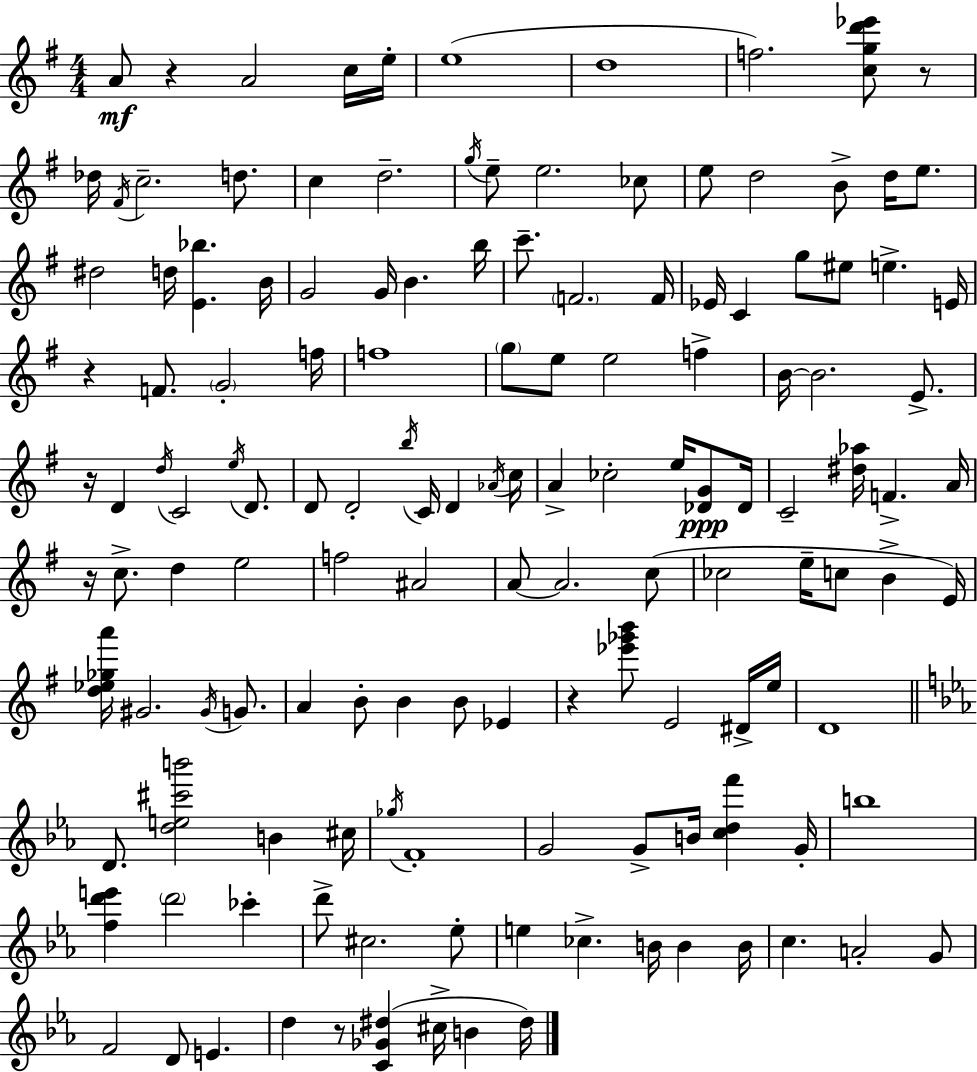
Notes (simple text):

A4/e R/q A4/h C5/s E5/s E5/w D5/w F5/h. [C5,G5,D6,Eb6]/e R/e Db5/s {F#4/s} C5/h. D5/e. C5/q D5/h. {G5/s} E5/e E5/h. Cb5/e E5/e D5/h B4/e D5/s E5/e. D#5/h D5/s [E4,Bb5]/q. B4/s G4/h G4/s B4/q. B5/s C6/e. F4/h. F4/s Eb4/s C4/q G5/e E#5/e E5/q. E4/s R/q F4/e. G4/h F5/s F5/w G5/e E5/e E5/h F5/q B4/s B4/h. E4/e. R/s D4/q {D5/s} C4/h {E5/s} D4/e. D4/e D4/h {B5/s} C4/s D4/q {Ab4/s} C5/s A4/q Cb5/h E5/s [Db4,G4]/e Db4/s C4/h [D#5,Ab5]/s F4/q. A4/s R/s C5/e. D5/q E5/h F5/h A#4/h A4/e A4/h. C5/e Cb5/h E5/s C5/e B4/q E4/s [D5,Eb5,Gb5,A6]/s G#4/h. {G#4/s} G4/e. A4/q B4/e B4/q B4/e Eb4/q R/q [Eb6,Gb6,B6]/e E4/h D#4/s E5/s D4/w D4/e. [D5,E5,C#6,B6]/h B4/q C#5/s {Gb5/s} F4/w G4/h G4/e B4/s [C5,D5,F6]/q G4/s B5/w [F5,D6,E6]/q D6/h Cb6/q D6/e C#5/h. Eb5/e E5/q Cb5/q. B4/s B4/q B4/s C5/q. A4/h G4/e F4/h D4/e E4/q. D5/q R/e [C4,Gb4,D#5]/q C#5/s B4/q D#5/s